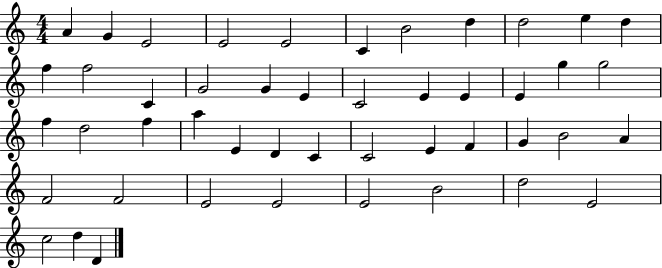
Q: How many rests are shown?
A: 0